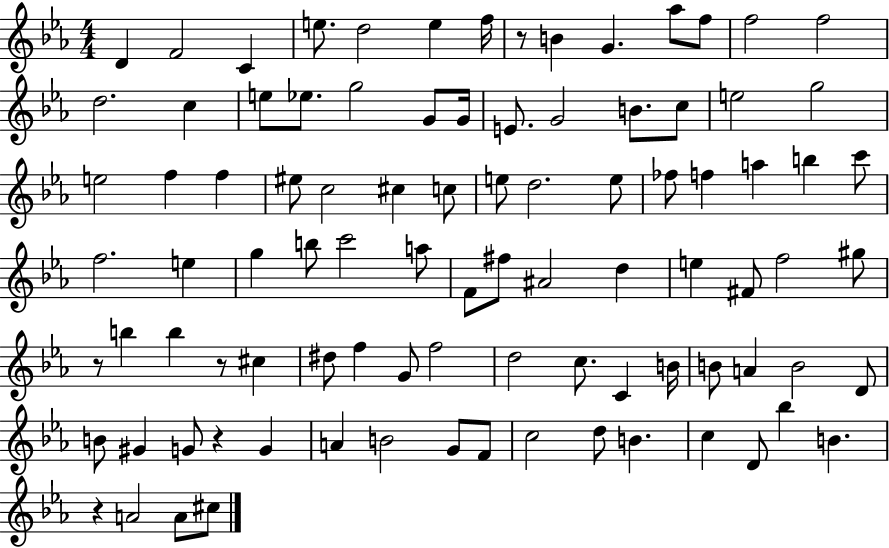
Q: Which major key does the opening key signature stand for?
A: Eb major